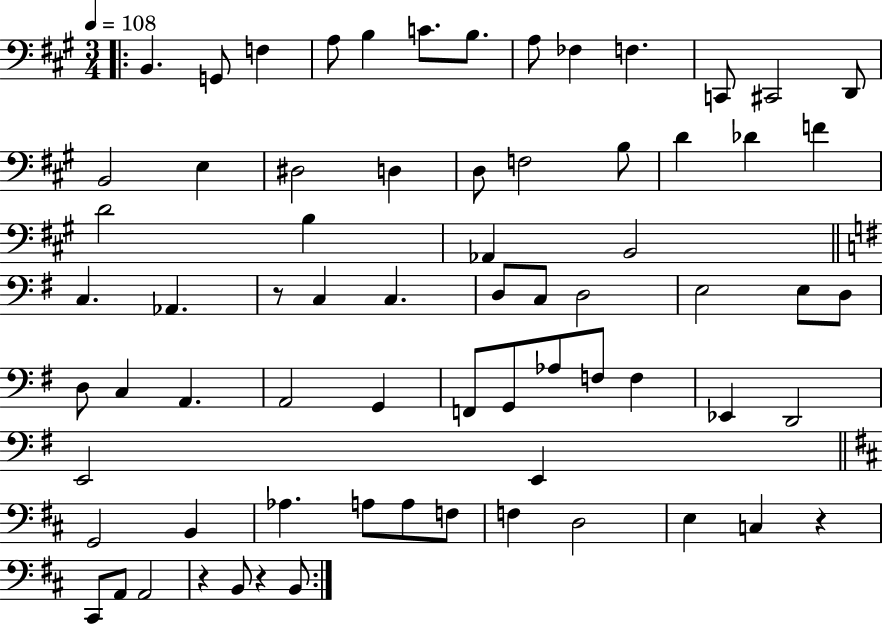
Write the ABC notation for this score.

X:1
T:
M:3/4
L:1/8
Q:1/4=108
K:A clef=bass
|: B,,3 =G,, =F,2 | A, B,2 =C3/2 B,3/2 | A, _F,2 =F,3 | =C,, ^C,,4 D,, |
B,,4 E,2 | ^D,4 =D,2 | D, =F,4 B, | D2 _D2 =F2 |
D4 B,2 | _A,,2 B,,4 ||
K:G clef=bass
C,3 _A,,3 | z C,2 C,3 | D, C, D,4 | E,4 E, D, |
D, C,2 A,,3 | A,,4 G,,2 | =F,, G,, _A, =F, =F,2 | _E,,2 D,,4 |
E,,4 E,,2 ||
K:Bm clef=bass
G,,4 B,,2 | _A,3 =A, =A, =F, | =F,2 D,4 | E,2 =C,2 z2 |
C,, A,, A,,4 | z2 B,, z2 B,, :|